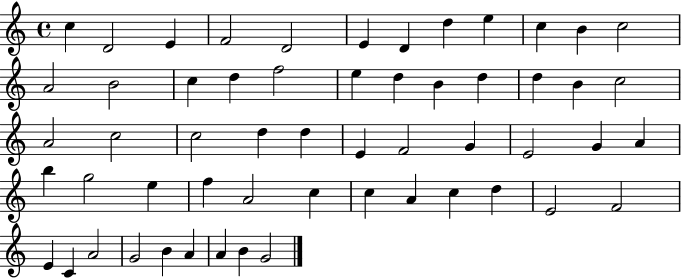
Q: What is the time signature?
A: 4/4